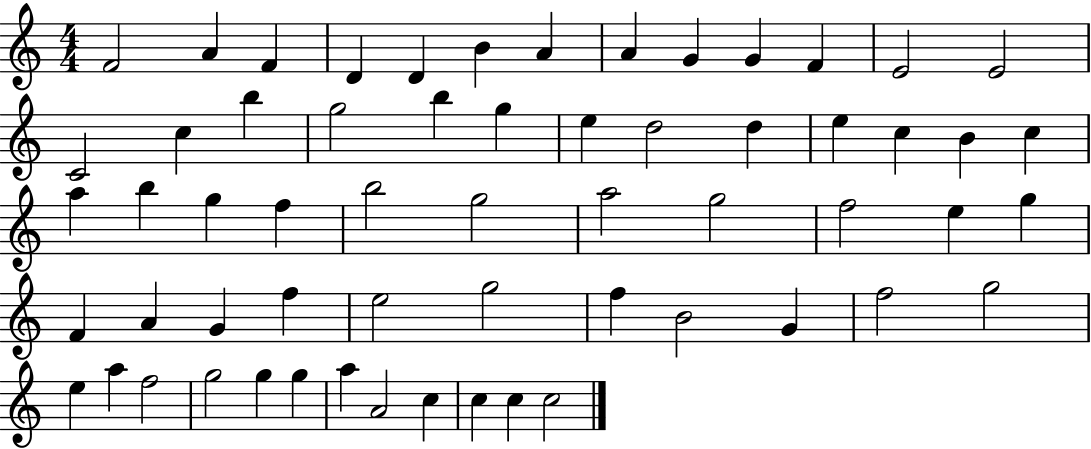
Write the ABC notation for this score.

X:1
T:
M:4/4
L:1/8
K:C
F4 A2 F2 | D2 D2 B2 A2 | A2 G2 G2 F2 | E4 E4 |
C4 c2 b2 | g4 b2 g2 | e2 d4 d2 | e2 c2 B2 c2 |
a2 b2 g2 f2 | b4 g4 | a4 g4 | f4 e2 g2 |
F2 A2 G2 f2 | e4 g4 | f2 B4 G2 | f4 g4 |
e2 a2 f4 | g4 g2 g2 | a2 A4 c2 | c2 c2 c4 |]